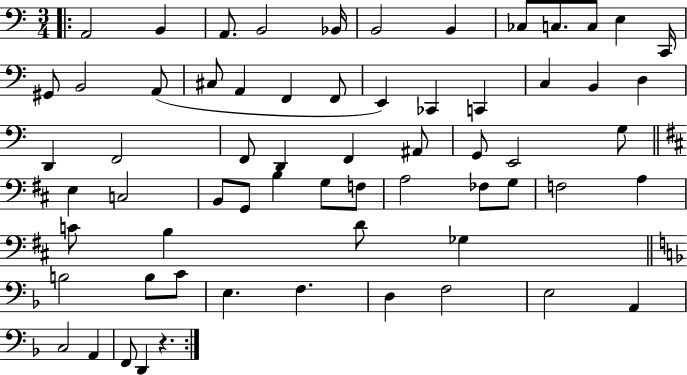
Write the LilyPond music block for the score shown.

{
  \clef bass
  \numericTimeSignature
  \time 3/4
  \key c \major
  \repeat volta 2 { \bar ".|:" a,2 b,4 | a,8. b,2 bes,16 | b,2 b,4 | ces8 c8. c8 e4 c,16 | \break gis,8 b,2 a,8( | cis8 a,4 f,4 f,8 | e,4) ces,4 c,4 | c4 b,4 d4 | \break d,4 f,2 | f,8 d,4 f,4 ais,8 | g,8 e,2 g8 | \bar "||" \break \key d \major e4 c2 | b,8 g,8 b4 g8 f8 | a2 fes8 g8 | f2 a4 | \break c'8 b4 d'8 ges4 | \bar "||" \break \key d \minor b2 b8 c'8 | e4. f4. | d4 f2 | e2 a,4 | \break c2 a,4 | f,8 d,4 r4. | }
}